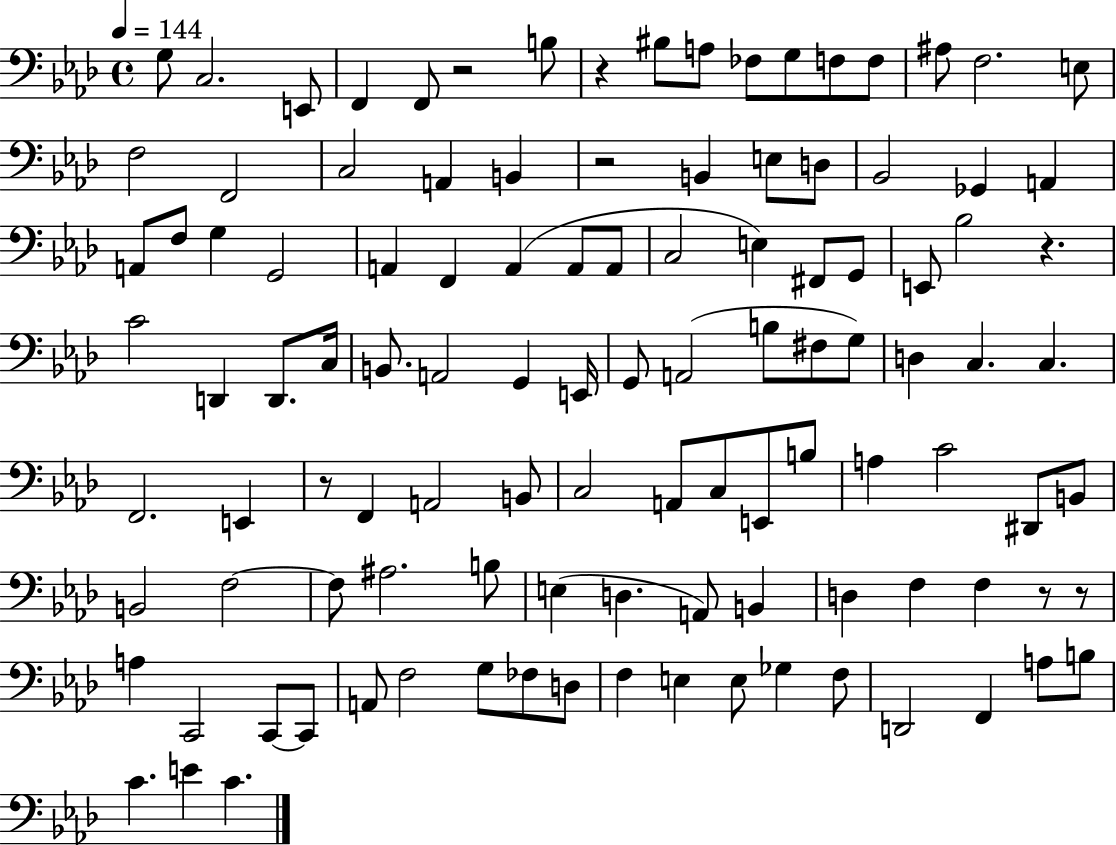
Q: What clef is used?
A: bass